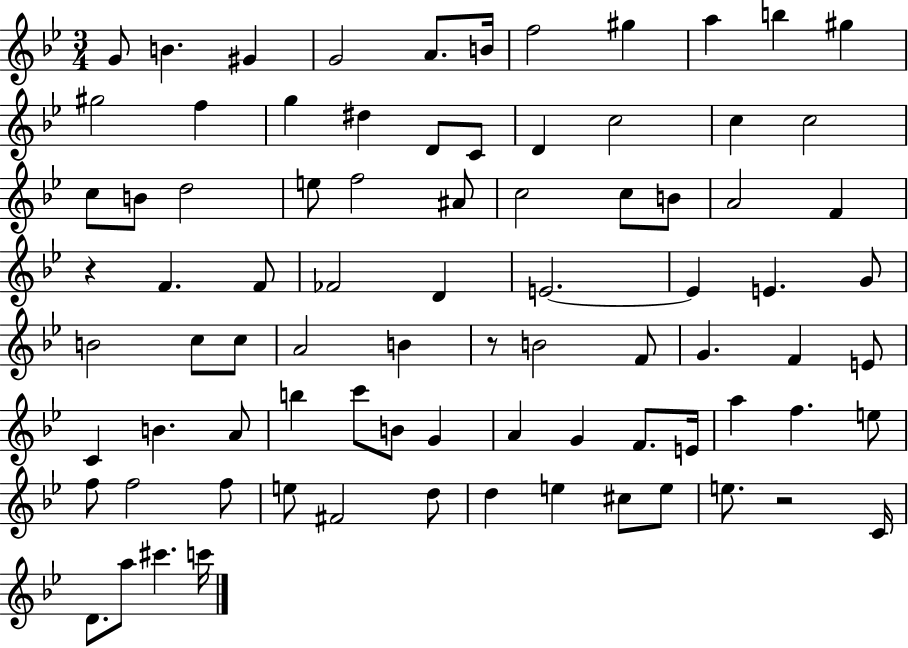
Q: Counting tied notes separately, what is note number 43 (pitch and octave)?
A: C5